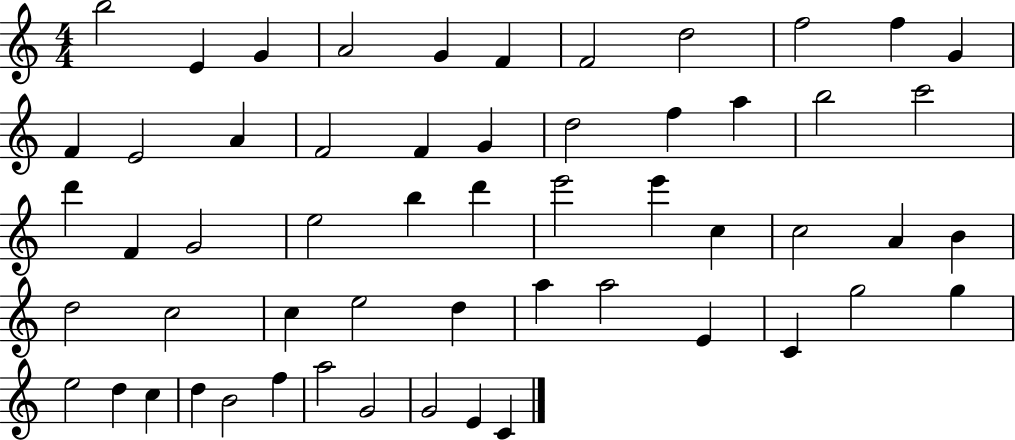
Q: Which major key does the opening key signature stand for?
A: C major